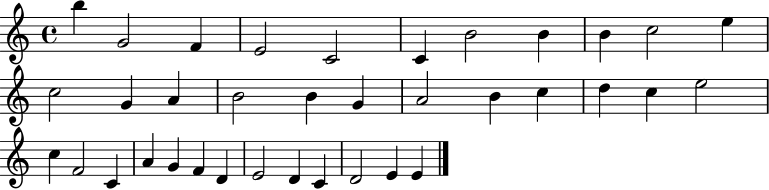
{
  \clef treble
  \time 4/4
  \defaultTimeSignature
  \key c \major
  b''4 g'2 f'4 | e'2 c'2 | c'4 b'2 b'4 | b'4 c''2 e''4 | \break c''2 g'4 a'4 | b'2 b'4 g'4 | a'2 b'4 c''4 | d''4 c''4 e''2 | \break c''4 f'2 c'4 | a'4 g'4 f'4 d'4 | e'2 d'4 c'4 | d'2 e'4 e'4 | \break \bar "|."
}